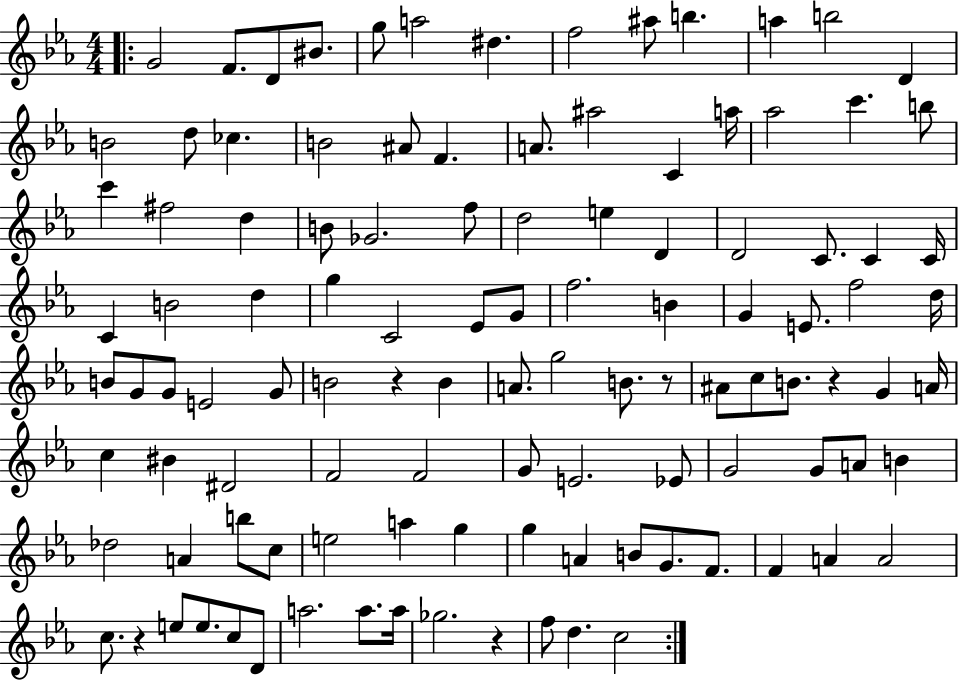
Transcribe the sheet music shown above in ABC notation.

X:1
T:
M:4/4
L:1/8
K:Eb
|: G4 F3/2 D ^B3/2 | g =a4 ^d3 | f4 ^a =b3 | =a2 =b4 D2 |
=B4 d _c3 | =B4 ^A F3 | =A3/2 ^a4 C2 =a/2 | a4 c'3 =b |
c'2 ^f4 d2 | =B _G6 f | d4 =e2 D2 | D4 C3/2 C2 C/2 |
C2 =B4 d2 | g2 C4 E G | f6 =B2 | G2 =E3/2 f4 d/2 |
=B G G =E4 G | =B4 z2 =B2 | =A3/2 g4 =B3/2 z | ^A c =B3/2 z2 G2 =A/2 |
c2 ^B2 ^D4 | F4 F4 | G =E6 _E | G4 G =A =B2 |
_d4 =A2 =b c | =e4 =a2 g2 | g2 =A2 =B G3/2 F3/2 | F2 =A2 =A4 |
c3/2 z2 =e =e3/2 c D | =a6 =a3/2 =a/2 | _g6 z2 | f d3 c4 :|